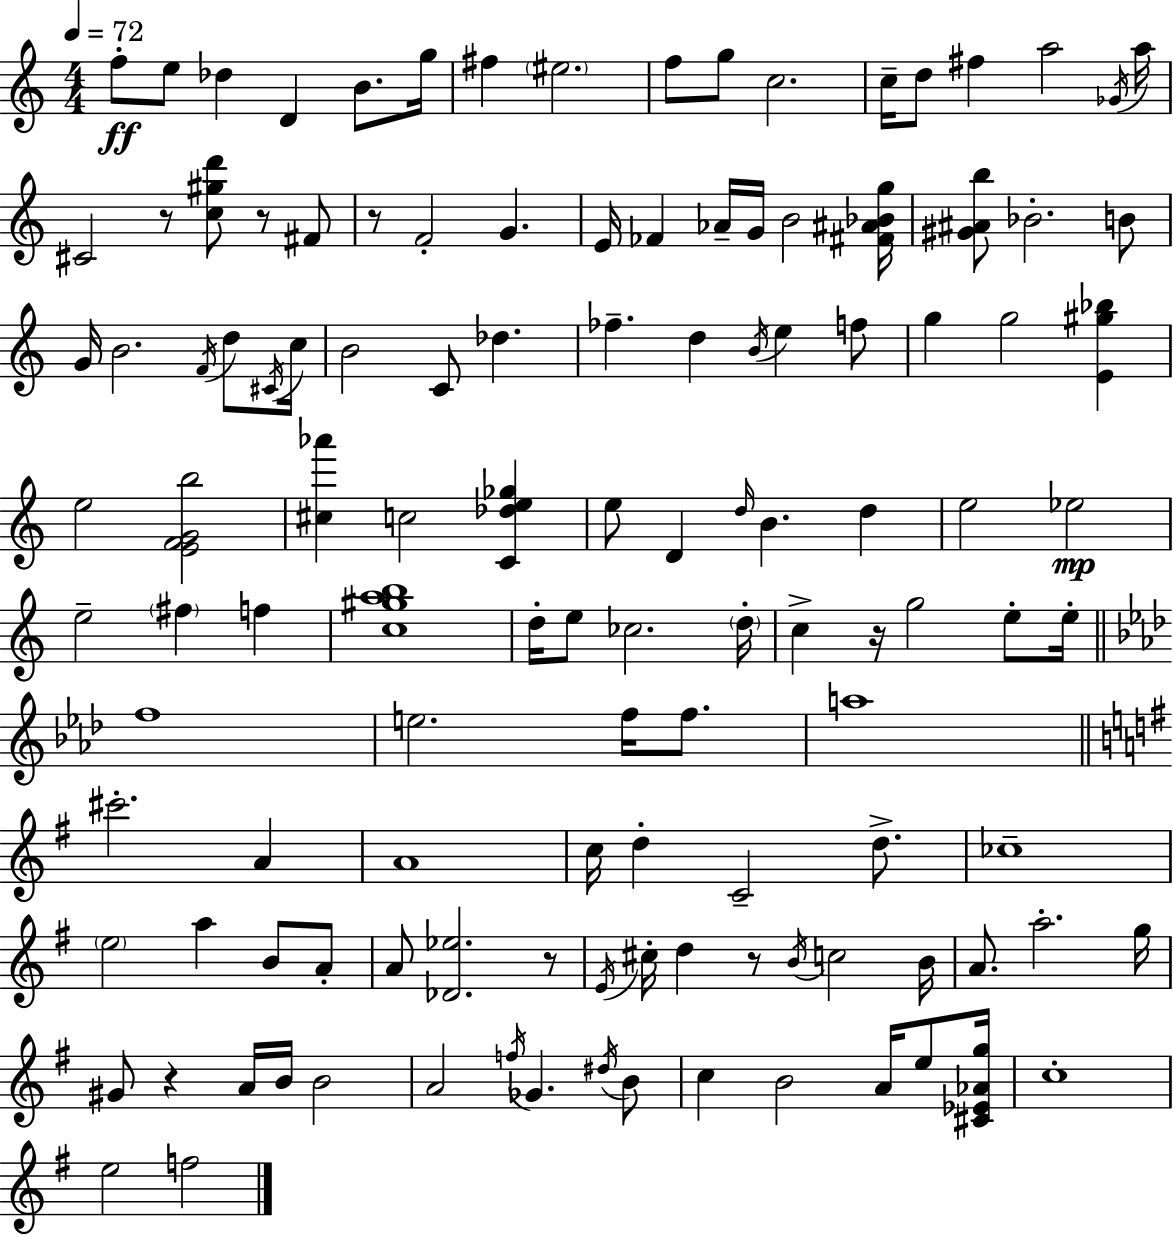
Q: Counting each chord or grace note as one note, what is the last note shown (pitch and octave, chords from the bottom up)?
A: F5